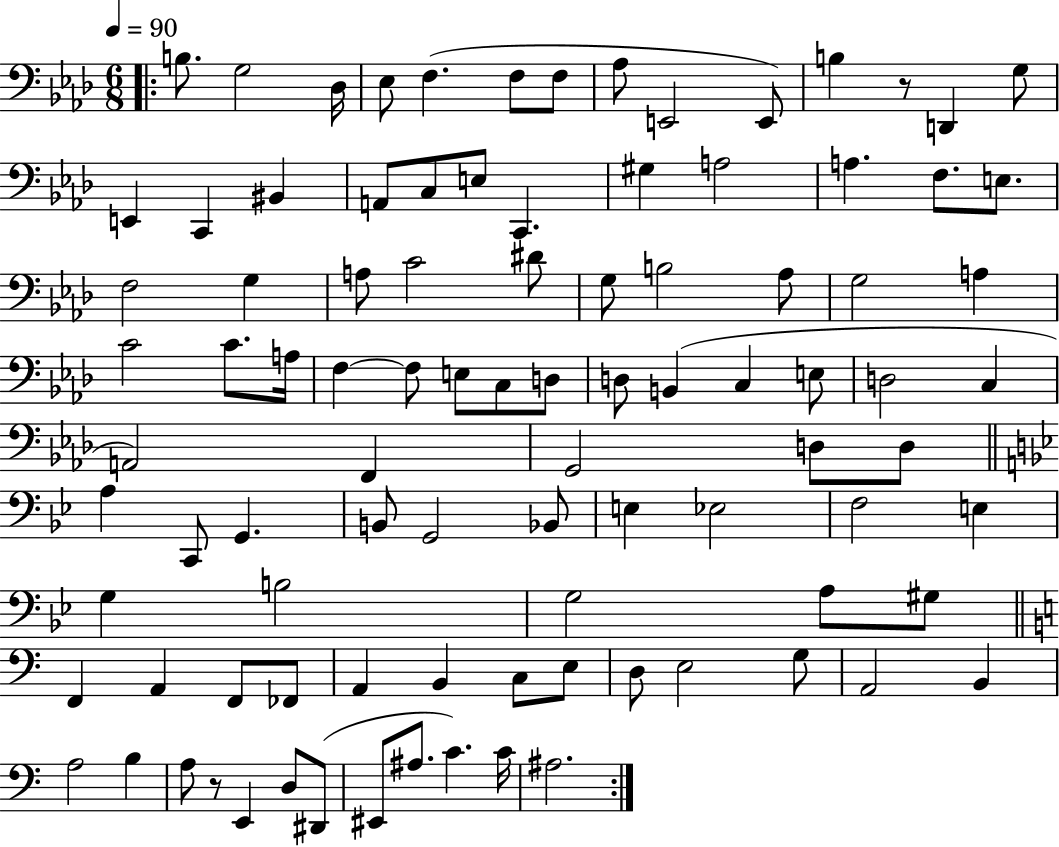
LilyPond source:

{
  \clef bass
  \numericTimeSignature
  \time 6/8
  \key aes \major
  \tempo 4 = 90
  \repeat volta 2 { \bar ".|:" b8. g2 des16 | ees8 f4.( f8 f8 | aes8 e,2 e,8) | b4 r8 d,4 g8 | \break e,4 c,4 bis,4 | a,8 c8 e8 c,4. | gis4 a2 | a4. f8. e8. | \break f2 g4 | a8 c'2 dis'8 | g8 b2 aes8 | g2 a4 | \break c'2 c'8. a16 | f4~ f8 e8 c8 d8 | d8 b,4( c4 e8 | d2 c4 | \break a,2) f,4 | g,2 d8 d8 | \bar "||" \break \key g \minor a4 c,8 g,4. | b,8 g,2 bes,8 | e4 ees2 | f2 e4 | \break g4 b2 | g2 a8 gis8 | \bar "||" \break \key c \major f,4 a,4 f,8 fes,8 | a,4 b,4 c8 e8 | d8 e2 g8 | a,2 b,4 | \break a2 b4 | a8 r8 e,4 d8 dis,8( | eis,8 ais8. c'4.) c'16 | ais2. | \break }
}